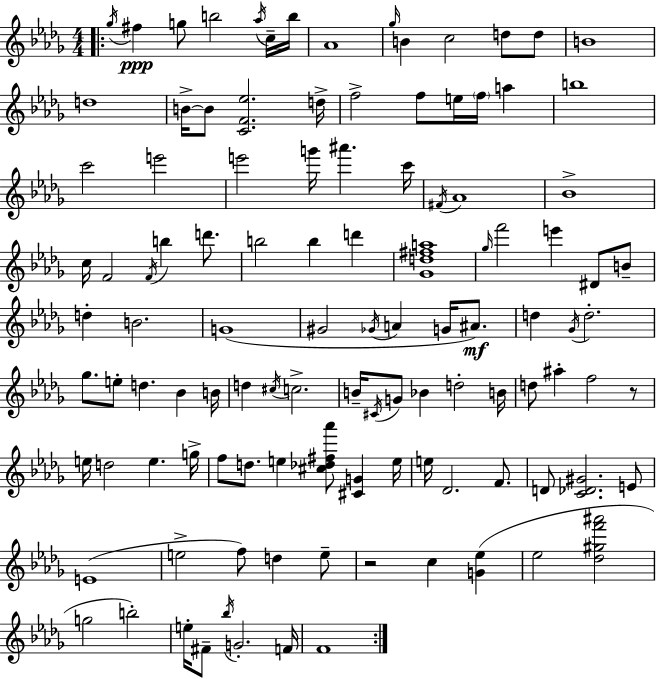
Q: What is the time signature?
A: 4/4